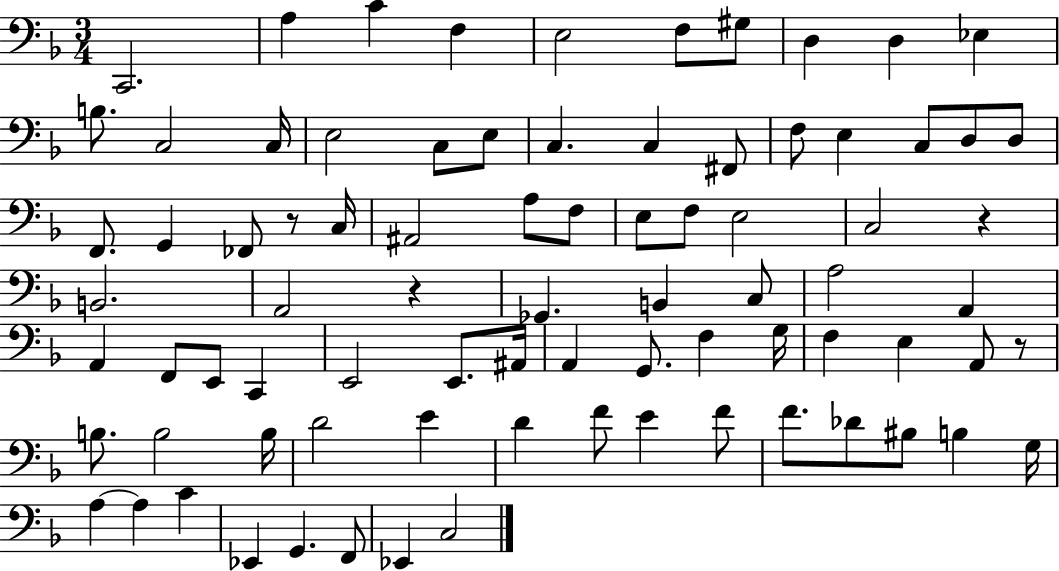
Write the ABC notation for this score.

X:1
T:
M:3/4
L:1/8
K:F clef=bass
C,,6 | A,2 C2 F,2 | E,4 F, ^G, | D,2 D,2 _E,2 |
=B,3/2 C,4 C,/2 | E,4 C, E, | C,3 C,2 ^F,, | F, E,2 C, D, D, |
F,,3/2 G,,2 _F,, z C,/2 | ^A,,4 =A, F, | E, F, E,4 | C,4 z2 |
=B,,6 | A,,4 z2 | _G,,3 =B,,2 C, | A,4 A,,2 |
A,,2 F,, E,, C,,2 | E,,4 E,,3/2 ^A,,/2 | A,,2 G,,3/2 F,2 G,/2 | F,2 E,2 A,, z |
=B,3/2 =B,4 =B,/2 | D4 E2 | D2 F E2 F | F3/2 _D ^B, =B,2 G,/2 |
A,2- A,2 C2 | _E,,2 G,,3 F,, | _E,,2 C,4 |]